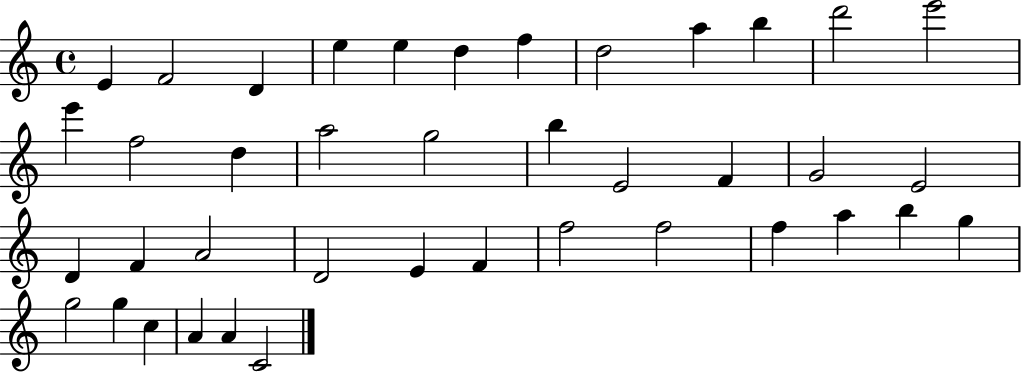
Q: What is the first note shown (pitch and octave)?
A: E4